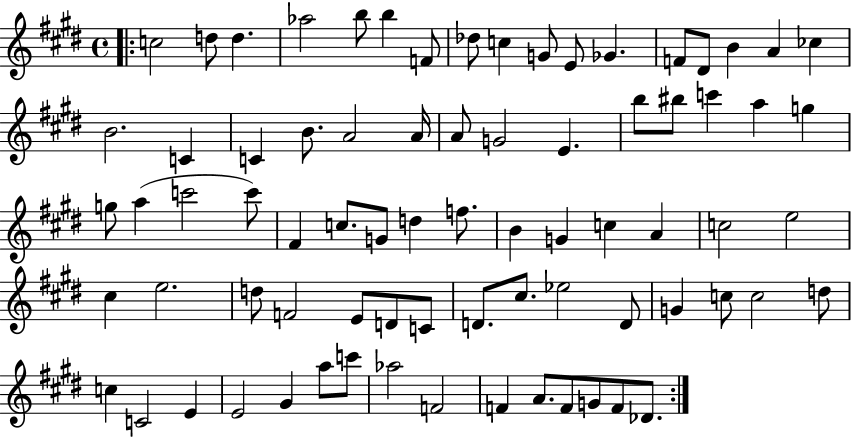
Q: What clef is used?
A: treble